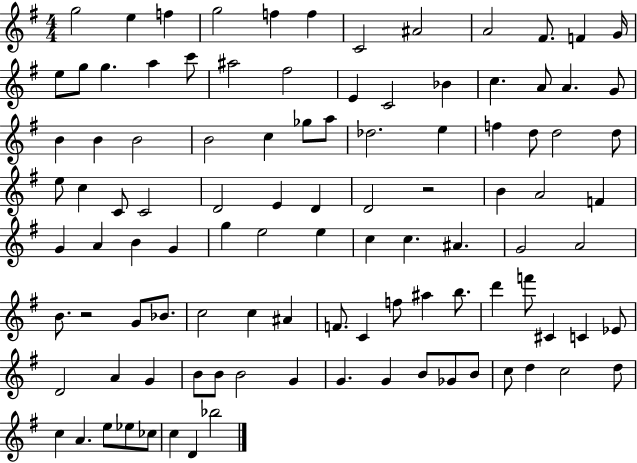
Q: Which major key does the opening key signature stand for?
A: G major